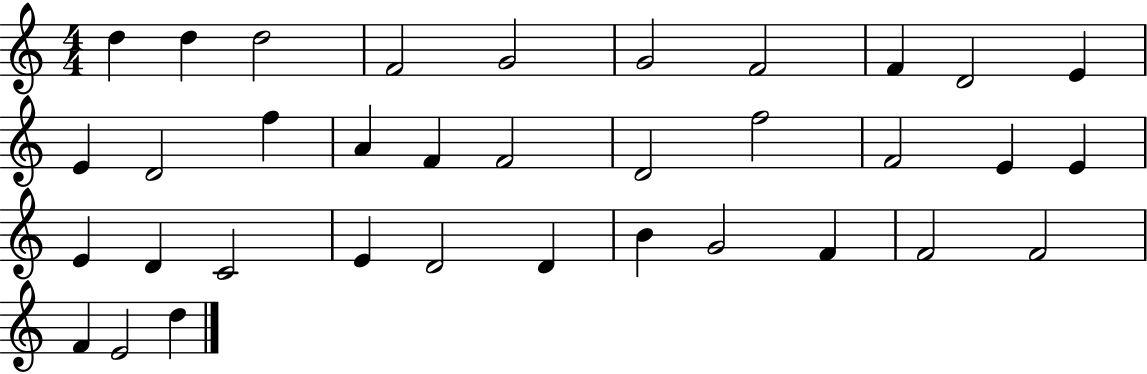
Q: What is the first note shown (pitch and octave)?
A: D5